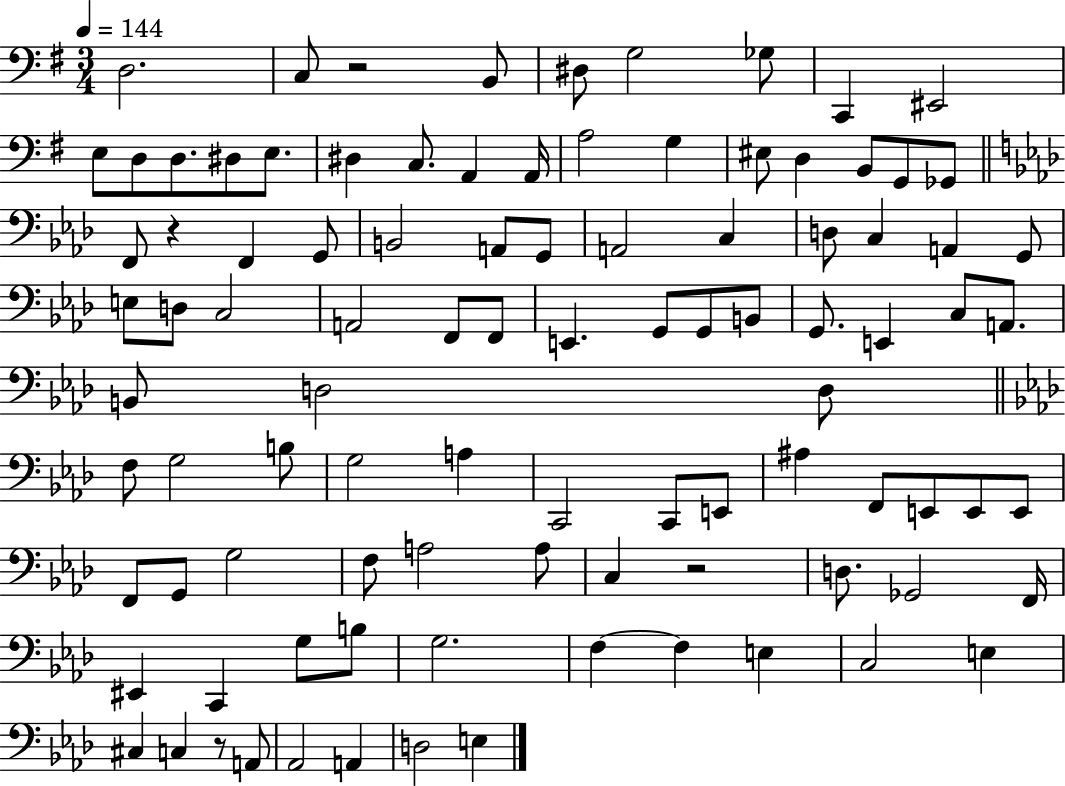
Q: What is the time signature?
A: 3/4